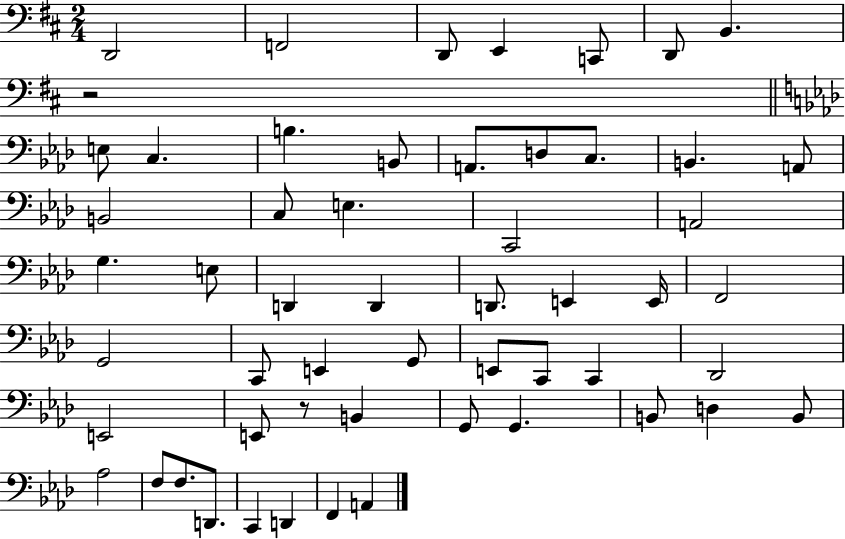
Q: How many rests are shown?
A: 2